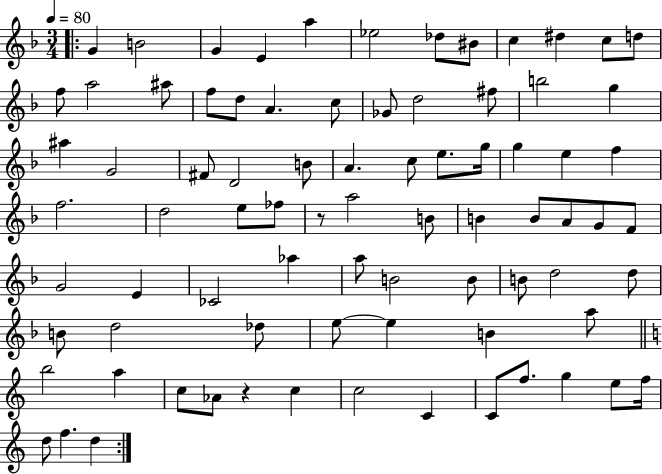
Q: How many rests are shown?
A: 2